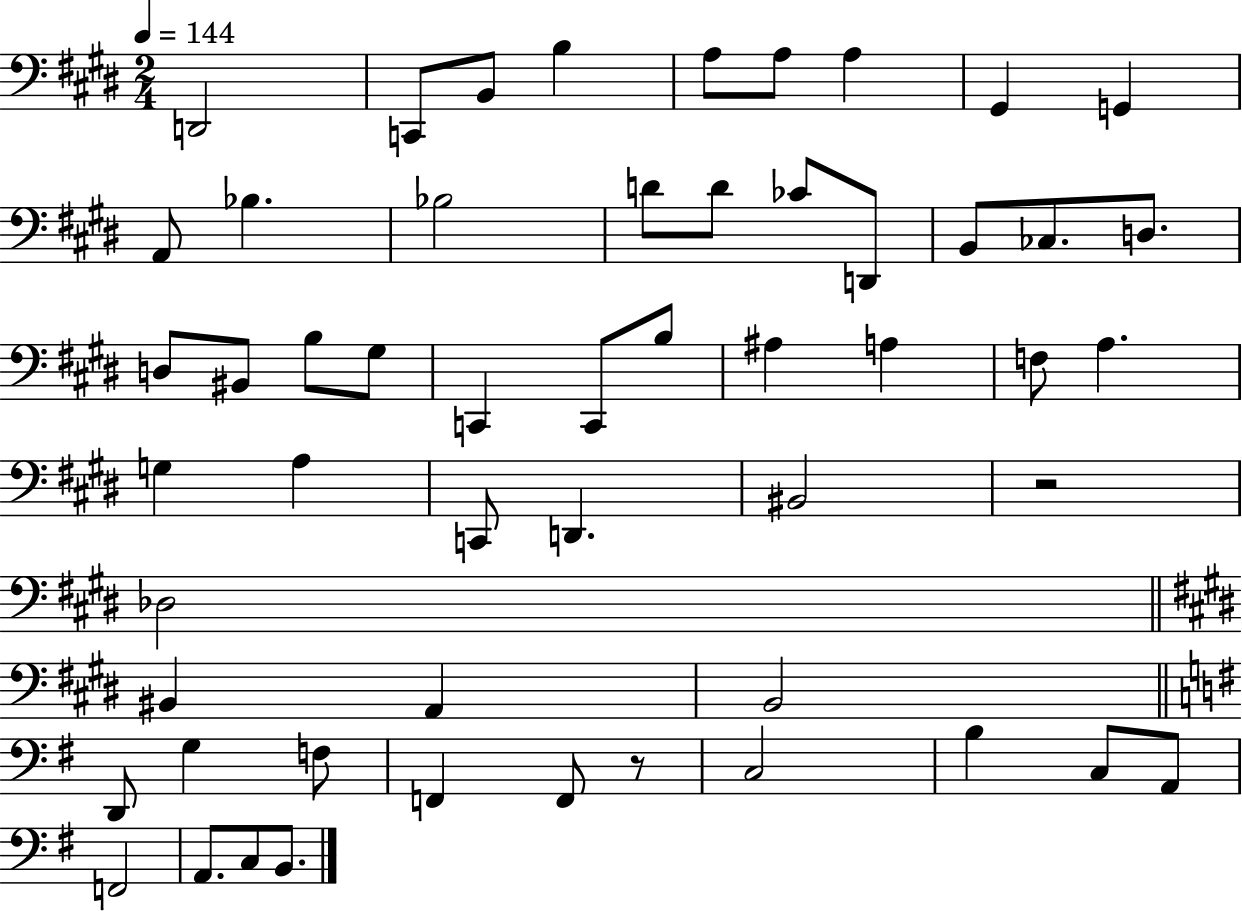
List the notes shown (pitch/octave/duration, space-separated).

D2/h C2/e B2/e B3/q A3/e A3/e A3/q G#2/q G2/q A2/e Bb3/q. Bb3/h D4/e D4/e Cb4/e D2/e B2/e Cb3/e. D3/e. D3/e B#2/e B3/e G#3/e C2/q C2/e B3/e A#3/q A3/q F3/e A3/q. G3/q A3/q C2/e D2/q. B#2/h R/h Db3/h B#2/q A2/q B2/h D2/e G3/q F3/e F2/q F2/e R/e C3/h B3/q C3/e A2/e F2/h A2/e. C3/e B2/e.